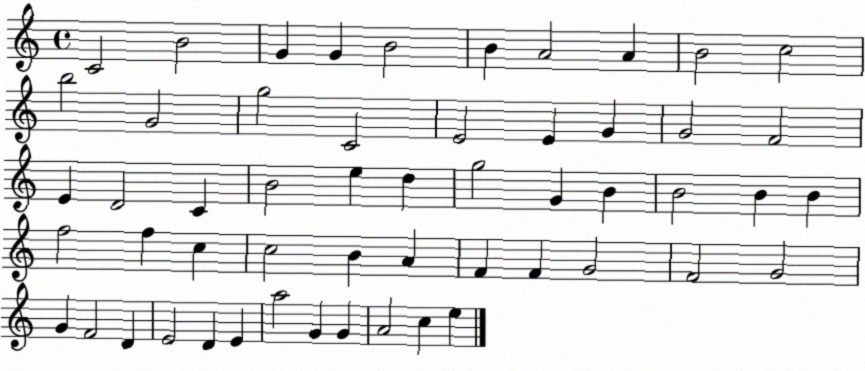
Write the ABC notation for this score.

X:1
T:
M:C
L:1/8
K:C
C4 B4 | G2 G2 B4 | B2 A4 A2 | B4 c4 |
b4 G4 | g4 C4 | E4 E2 G2 | G4 F4 |
E2 D4 C2 | B4 e2 d2 | g4 G2 B2 | B4 B2 B2 |
f4 f2 c2 | c4 B2 A2 | F2 F2 G4 | F4 G4 |
G2 F4 D2 | E4 D2 E2 | a4 G2 G2 | A4 c2 e2 |]